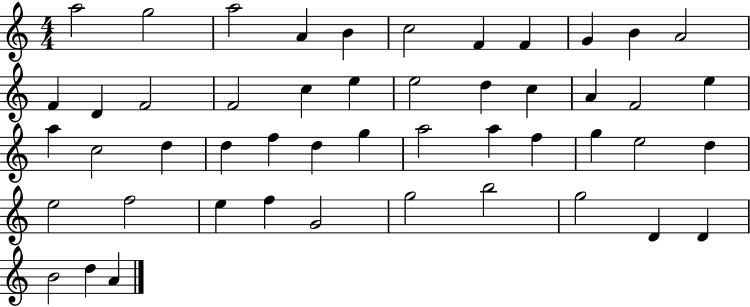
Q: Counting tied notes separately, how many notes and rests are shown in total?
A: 49